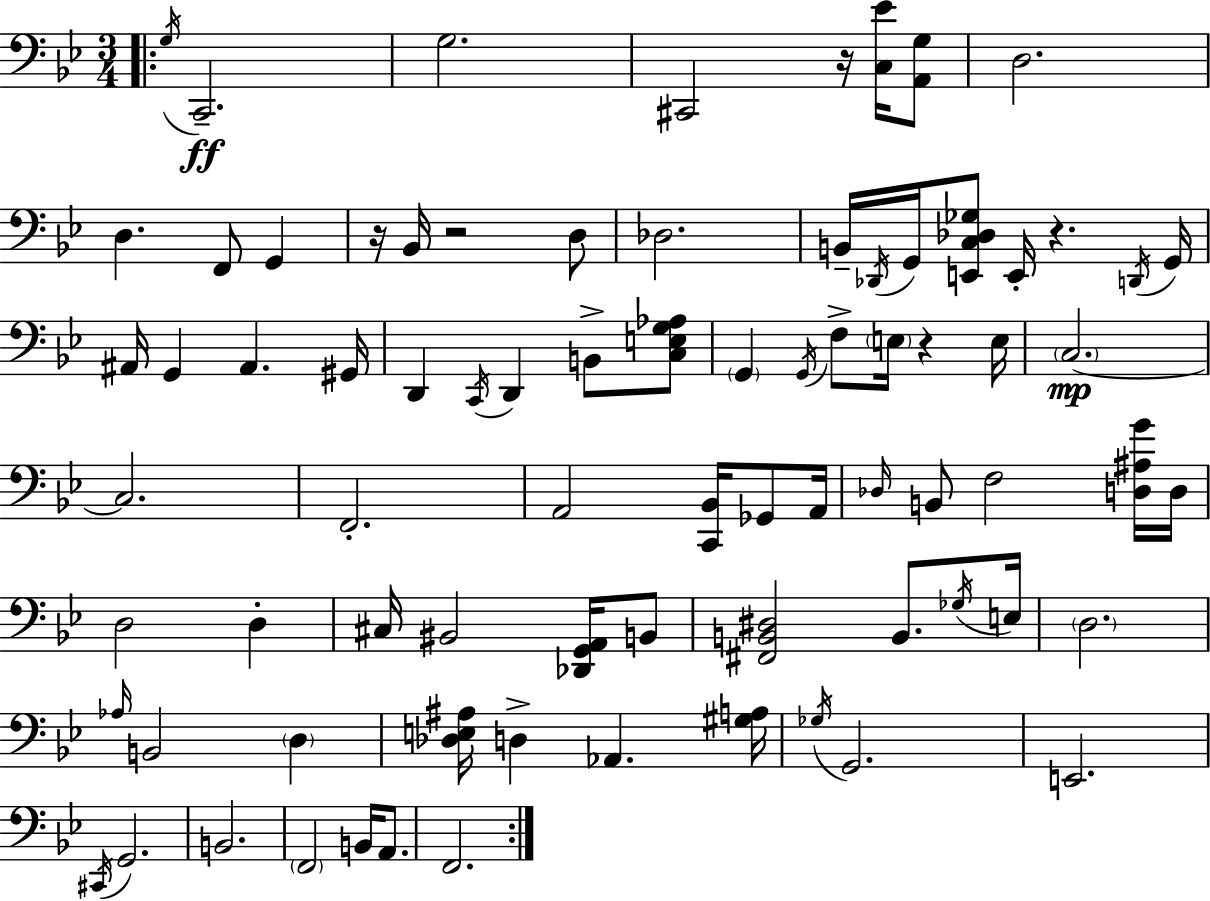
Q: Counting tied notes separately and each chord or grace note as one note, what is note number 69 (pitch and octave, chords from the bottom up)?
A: G2